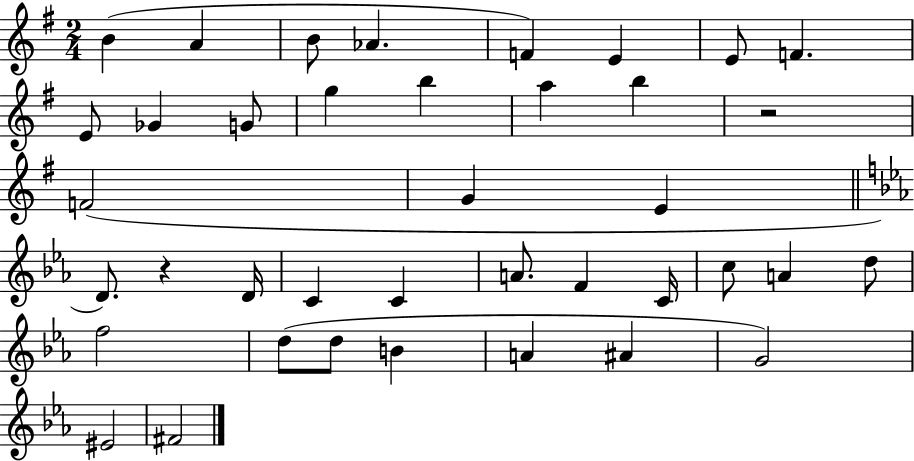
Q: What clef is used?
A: treble